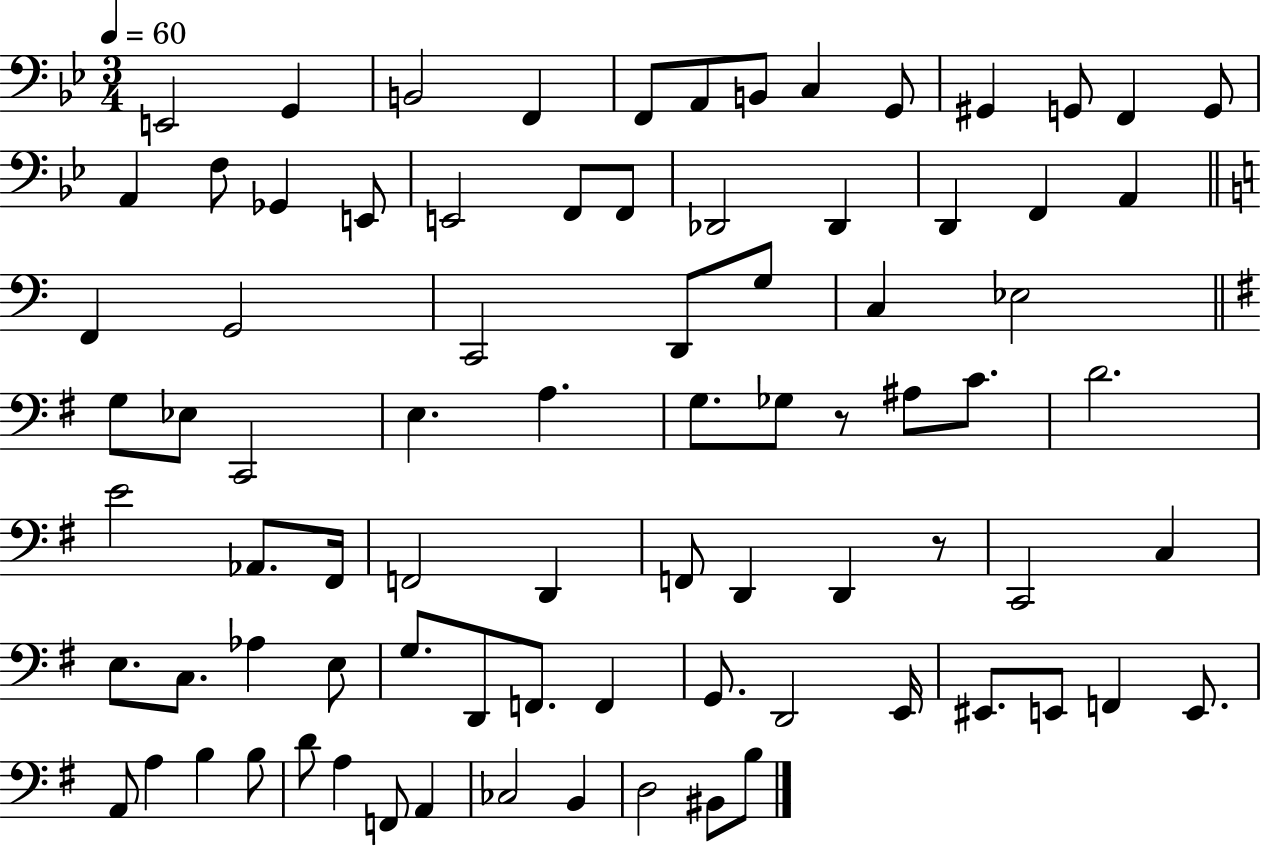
{
  \clef bass
  \numericTimeSignature
  \time 3/4
  \key bes \major
  \tempo 4 = 60
  e,2 g,4 | b,2 f,4 | f,8 a,8 b,8 c4 g,8 | gis,4 g,8 f,4 g,8 | \break a,4 f8 ges,4 e,8 | e,2 f,8 f,8 | des,2 des,4 | d,4 f,4 a,4 | \break \bar "||" \break \key c \major f,4 g,2 | c,2 d,8 g8 | c4 ees2 | \bar "||" \break \key e \minor g8 ees8 c,2 | e4. a4. | g8. ges8 r8 ais8 c'8. | d'2. | \break e'2 aes,8. fis,16 | f,2 d,4 | f,8 d,4 d,4 r8 | c,2 c4 | \break e8. c8. aes4 e8 | g8. d,8 f,8. f,4 | g,8. d,2 e,16 | eis,8. e,8 f,4 e,8. | \break a,8 a4 b4 b8 | d'8 a4 f,8 a,4 | ces2 b,4 | d2 bis,8 b8 | \break \bar "|."
}